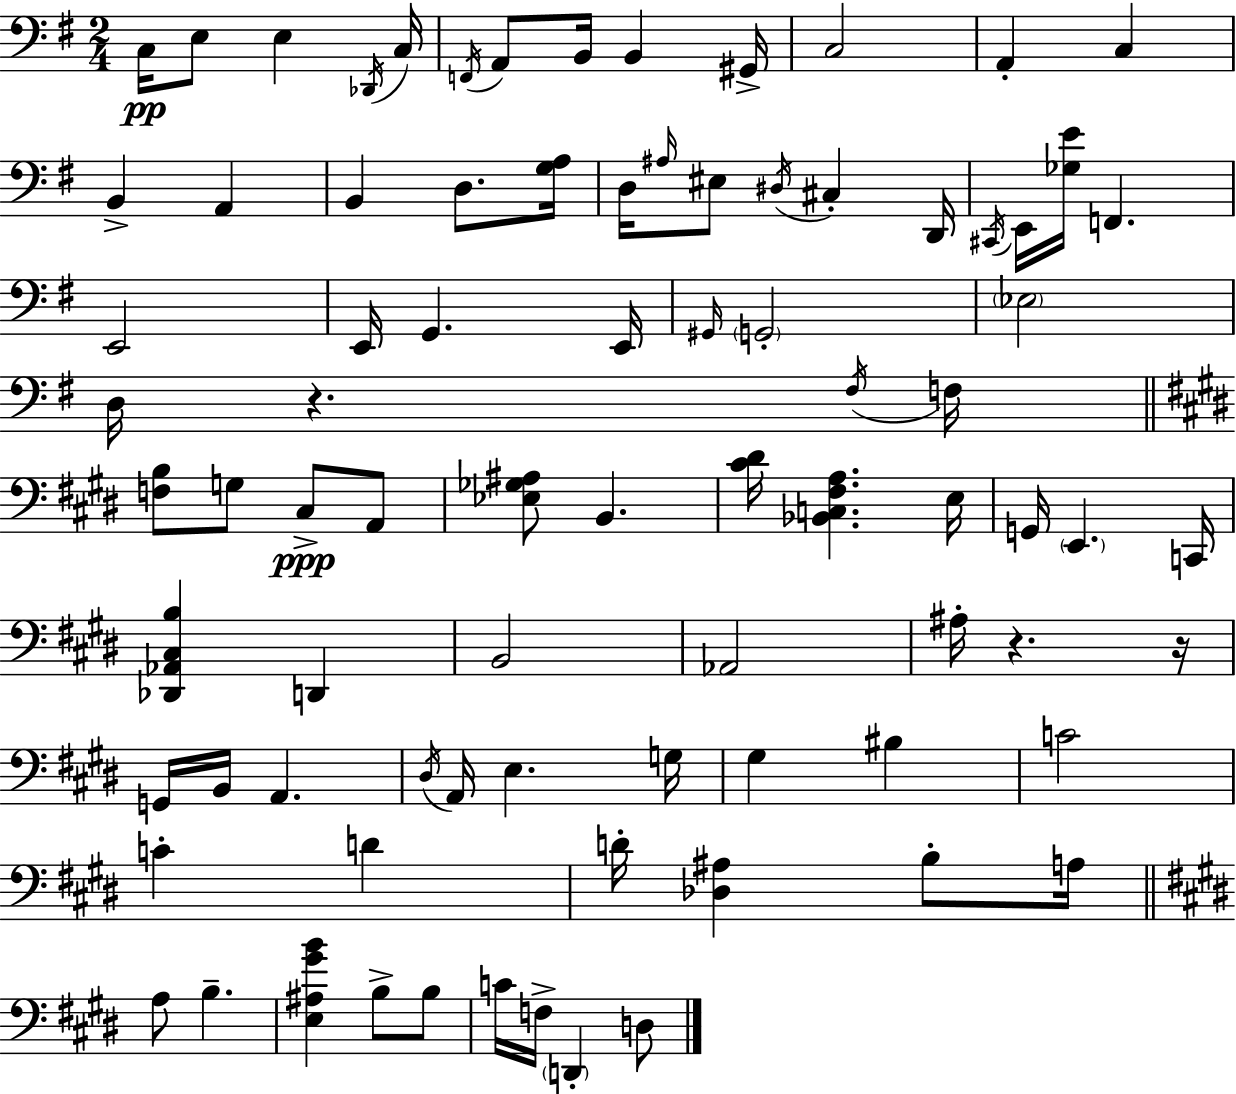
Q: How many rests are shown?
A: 3